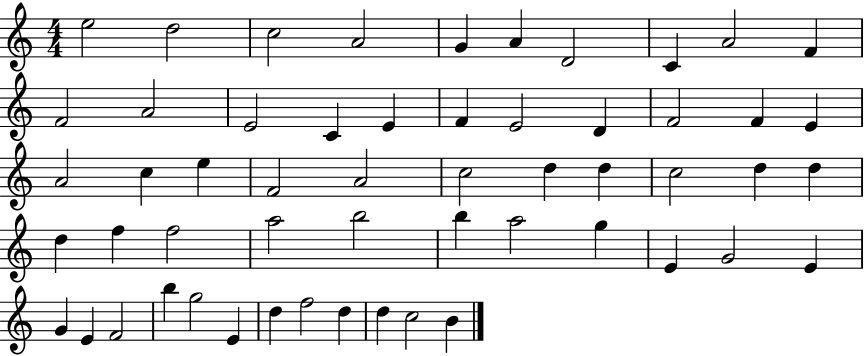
X:1
T:
M:4/4
L:1/8
K:C
e4 d4 | c4 A4 | G2 A2 D4 | C2 A4 F2 |
F4 A4 | E4 C2 E2 | F2 E4 D2 | F4 F2 E2 |
A4 c2 e2 | F4 A4 | c4 d2 d2 | c4 d2 d2 |
d2 f2 f4 | a4 b4 | b2 a4 g2 | E2 G4 E2 |
G2 E2 F4 | b2 g4 E2 | d2 f4 d2 | d2 c4 B2 |]